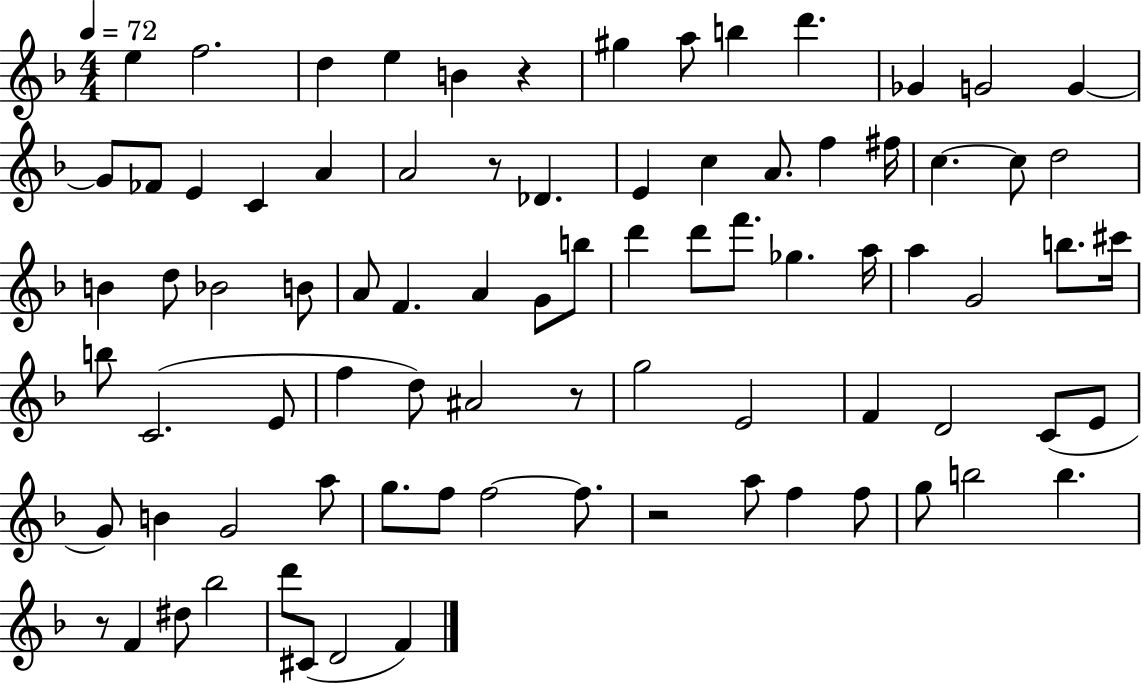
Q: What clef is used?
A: treble